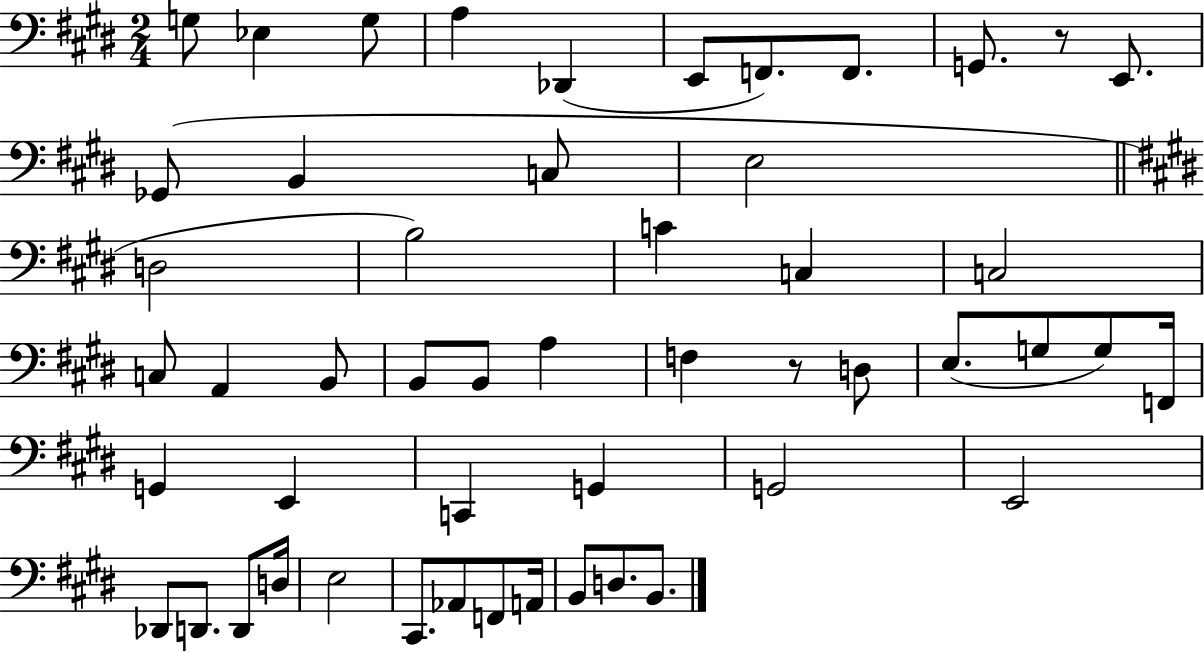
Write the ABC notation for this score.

X:1
T:
M:2/4
L:1/8
K:E clef=bass
=G, _E,2 =G, | A,2 (_D,,2 | E,, =F,,3/2) =F,,3/2 | =G,,3/2 z E,,3/2 |
(_G,, B,,2 =C, | E,4 ||
K:E clef=bass
=D,4 | B,4) | =C2 =C,2 | =C,4 |
=C, A,,2 B,, | B,, B,, A,2 | =F,2 z =D, | (E,3/2 =G, =G,) =F,,/2 |
=G,,2 E,,2 | =C,,2 =G,,2 | =G,,4 | E,,4 |
_D,, =D,,3/2 =D,, =D,/2 | E,4 | C,,3/2 _A,, =F,, =A,,/2 | B,, =D,3/2 B,,3/2 |]